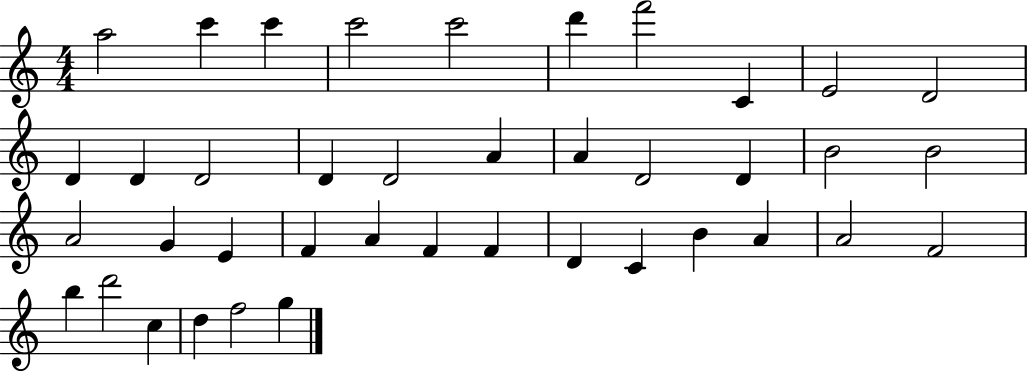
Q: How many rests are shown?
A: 0